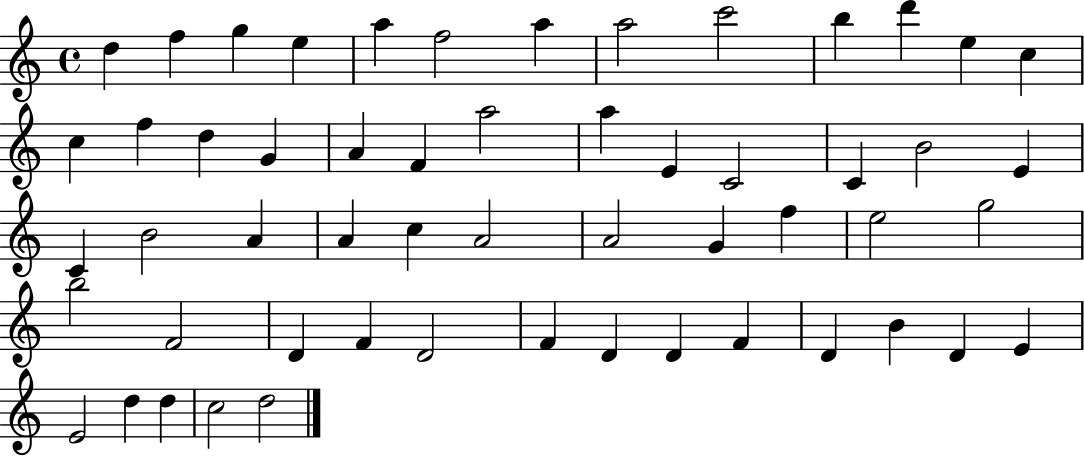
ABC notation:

X:1
T:
M:C
L:1/8
K:C
d2 f2 g2 e2 | a2 f4 a2 | a4 c'4 | b2 d'2 e2 c2 |
c2 f2 d2 G2 | A2 F2 a4 | a2 E2 C4 | C2 B4 E2 |
C2 B4 A2 | A2 c2 A4 | A4 G2 f2 | e4 g4 |
b4 F4 | D2 F2 D4 | F2 D2 D2 F2 | D2 B2 D2 E2 |
E4 d2 d2 | c4 d4 |]